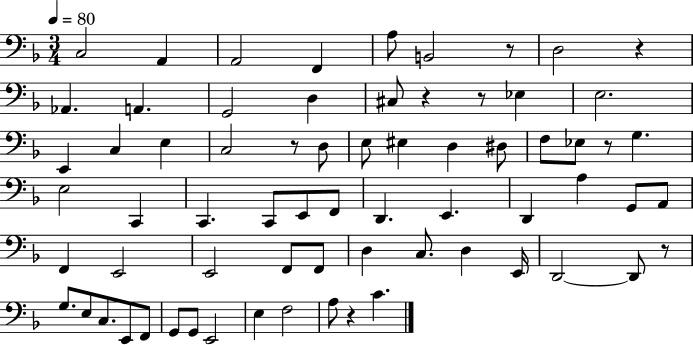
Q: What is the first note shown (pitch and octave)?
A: C3